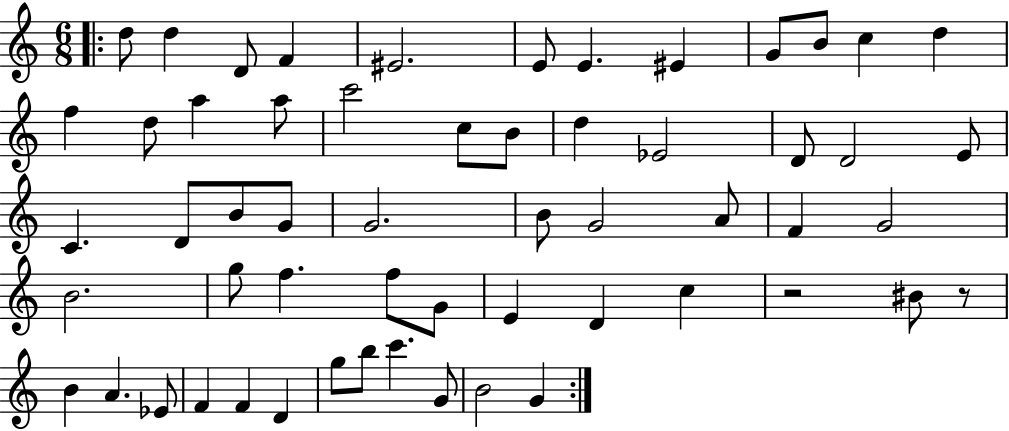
D5/e D5/q D4/e F4/q E#4/h. E4/e E4/q. E#4/q G4/e B4/e C5/q D5/q F5/q D5/e A5/q A5/e C6/h C5/e B4/e D5/q Eb4/h D4/e D4/h E4/e C4/q. D4/e B4/e G4/e G4/h. B4/e G4/h A4/e F4/q G4/h B4/h. G5/e F5/q. F5/e G4/e E4/q D4/q C5/q R/h B#4/e R/e B4/q A4/q. Eb4/e F4/q F4/q D4/q G5/e B5/e C6/q. G4/e B4/h G4/q